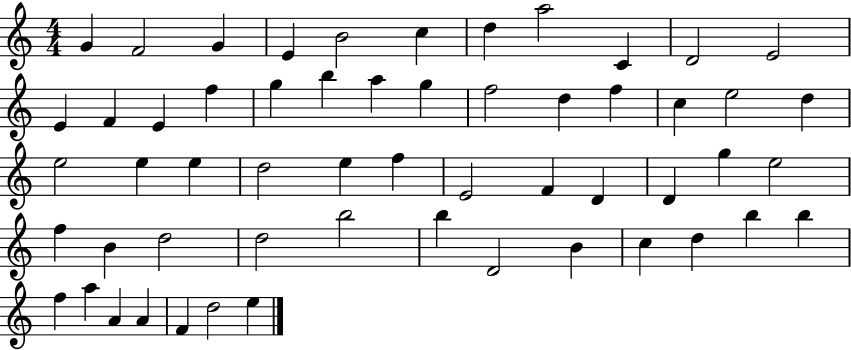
X:1
T:
M:4/4
L:1/8
K:C
G2 F4 G2 | E2 B4 c2 | d2 a4 C2 | D4 E4 |
E2 F2 E2 f2 | g2 b2 a2 g2 | f4 d2 f2 | c2 e4 d2 |
e4 e2 e2 | d4 e2 f2 | E4 F2 D2 | D2 g2 e4 |
f2 B2 d4 | d4 b4 | b2 D4 B2 | c2 d2 b2 b2 |
f2 a2 A2 A2 | F2 d4 e2 |]